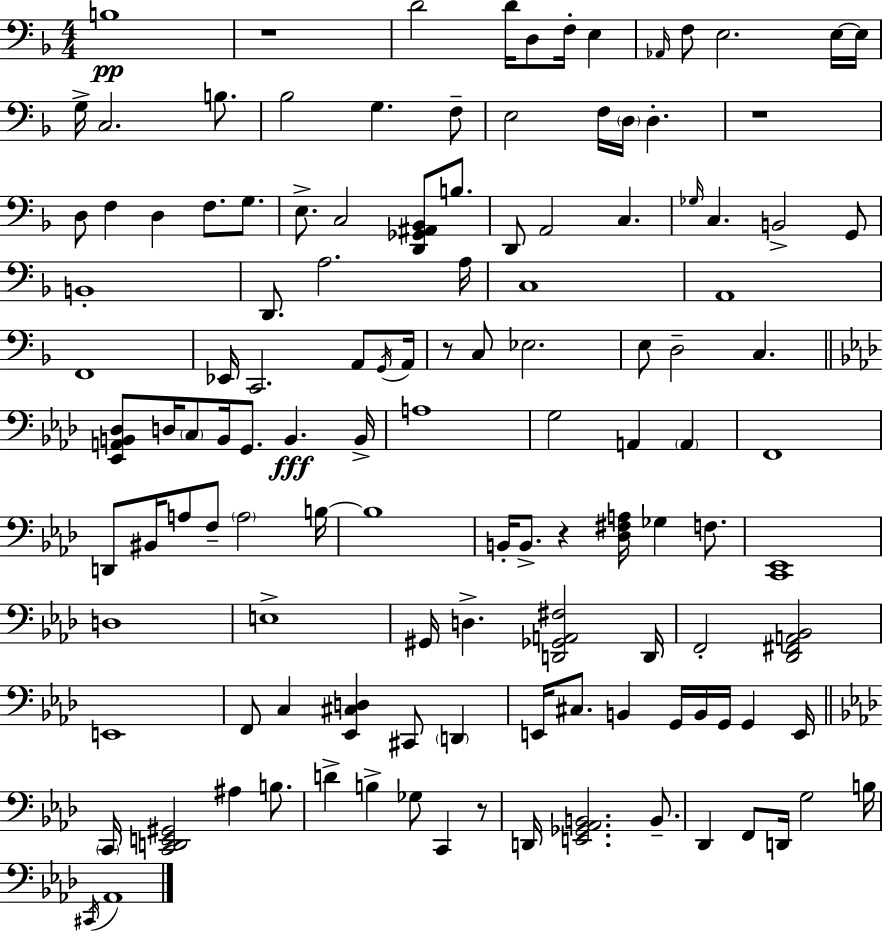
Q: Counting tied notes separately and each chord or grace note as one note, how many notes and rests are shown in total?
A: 124